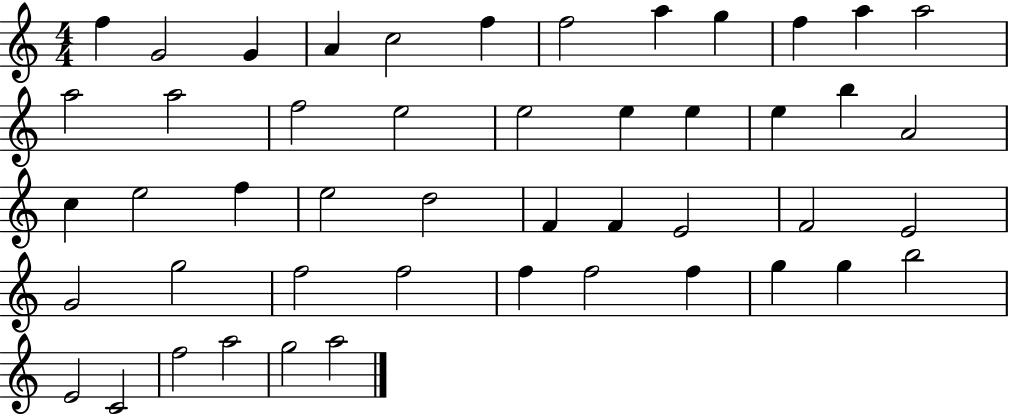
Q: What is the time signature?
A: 4/4